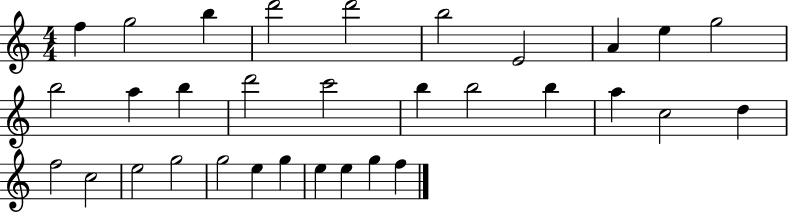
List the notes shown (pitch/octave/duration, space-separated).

F5/q G5/h B5/q D6/h D6/h B5/h E4/h A4/q E5/q G5/h B5/h A5/q B5/q D6/h C6/h B5/q B5/h B5/q A5/q C5/h D5/q F5/h C5/h E5/h G5/h G5/h E5/q G5/q E5/q E5/q G5/q F5/q